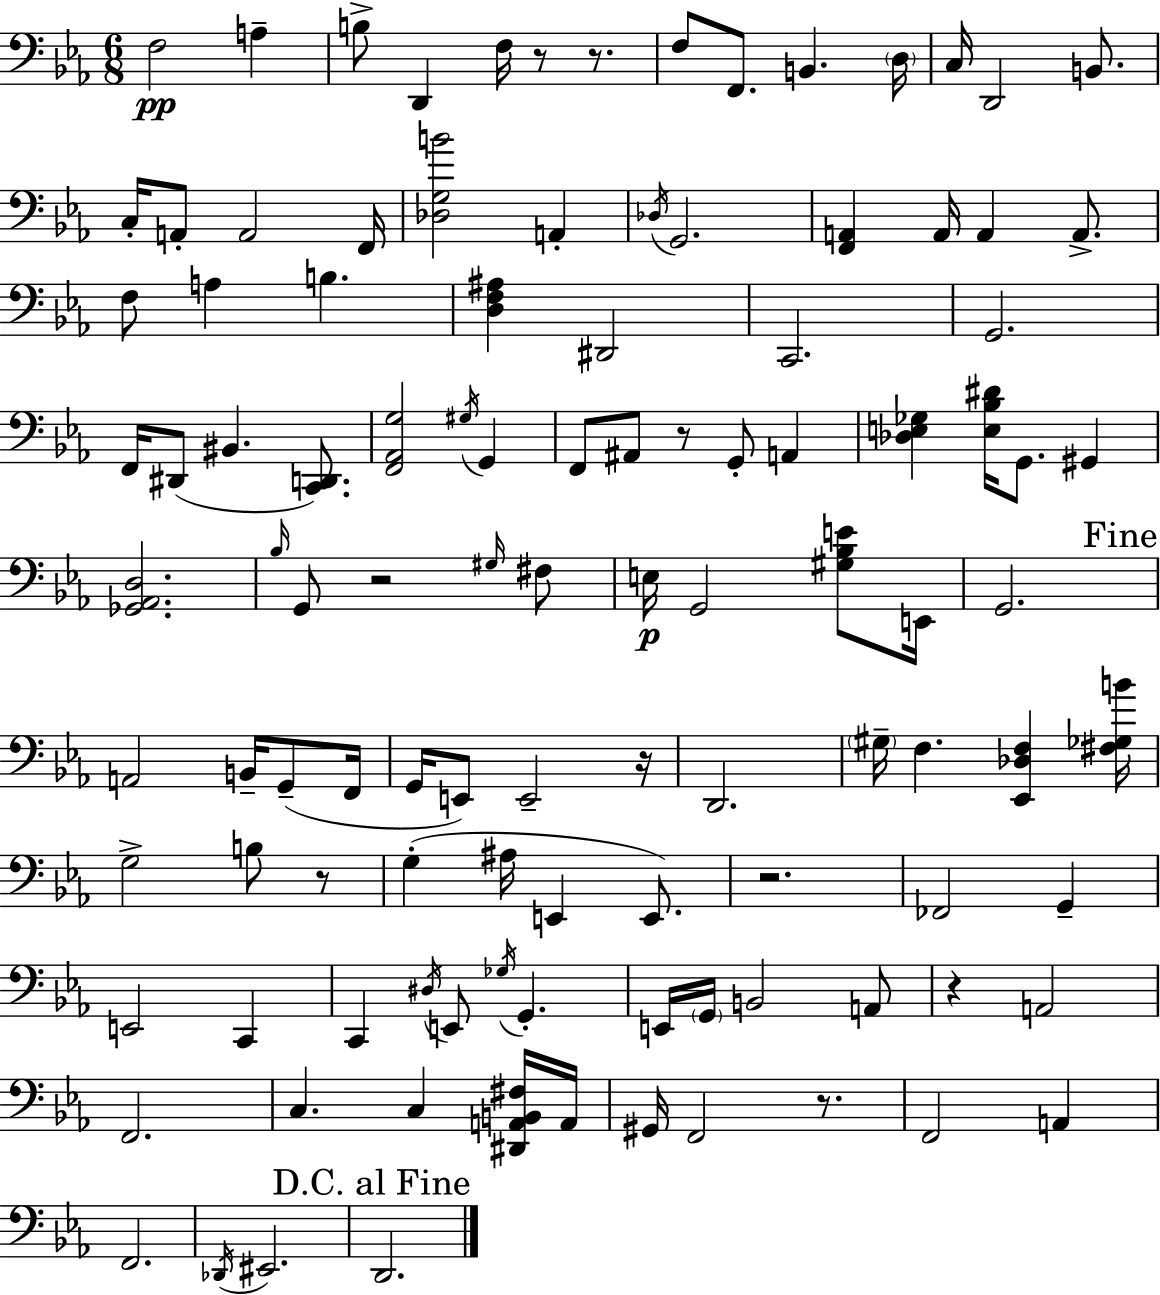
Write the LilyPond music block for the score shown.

{
  \clef bass
  \numericTimeSignature
  \time 6/8
  \key c \minor
  f2\pp a4-- | b8-> d,4 f16 r8 r8. | f8 f,8. b,4. \parenthesize d16 | c16 d,2 b,8. | \break c16-. a,8-. a,2 f,16 | <des g b'>2 a,4-. | \acciaccatura { des16 } g,2. | <f, a,>4 a,16 a,4 a,8.-> | \break f8 a4 b4. | <d f ais>4 dis,2 | c,2. | g,2. | \break f,16 dis,8( bis,4. <c, d,>8.) | <f, aes, g>2 \acciaccatura { gis16 } g,4 | f,8 ais,8 r8 g,8-. a,4 | <des e ges>4 <e bes dis'>16 g,8. gis,4 | \break <ges, aes, d>2. | \grace { bes16 } g,8 r2 \grace { gis16 } fis8 | e16\p g,2 <gis bes e'>8 e,16 | g,2. | \break \once \override Score.RehearsalMark.break-visibility = #begin-of-line-invisible \once \override Score.RehearsalMark.self-alignment-X = #RIGHT \mark "Fine" a,2 b,16-- g,8--( f,16 | g,16 e,8) e,2-- r16 | d,2. | \parenthesize gis16-- f4. <ees, des f>4 <fis ges b'>16 | \break g2-> b8 r8 | g4-.( ais16 e,4 e,8.) | r2. | fes,2 g,4-- | \break e,2 c,4 | c,4 \acciaccatura { dis16 } e,8 \acciaccatura { ges16 } g,4.-. | e,16 \parenthesize g,16 b,2 a,8 | r4 a,2 | \break f,2. | c4. c4 <dis, a, b, fis>16 a,16 | gis,16 f,2 r8. | f,2 a,4 | \break f,2. | \acciaccatura { des,16 } eis,2. | d,2. | \once \override Score.RehearsalMark.break-visibility = #begin-of-line-invisible \once \override Score.RehearsalMark.self-alignment-X = #RIGHT \mark "D.C. al Fine" \bar "|."
}